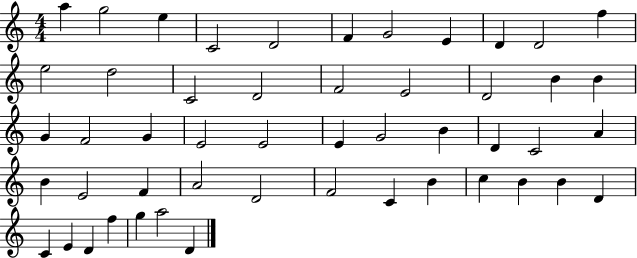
A5/q G5/h E5/q C4/h D4/h F4/q G4/h E4/q D4/q D4/h F5/q E5/h D5/h C4/h D4/h F4/h E4/h D4/h B4/q B4/q G4/q F4/h G4/q E4/h E4/h E4/q G4/h B4/q D4/q C4/h A4/q B4/q E4/h F4/q A4/h D4/h F4/h C4/q B4/q C5/q B4/q B4/q D4/q C4/q E4/q D4/q F5/q G5/q A5/h D4/q